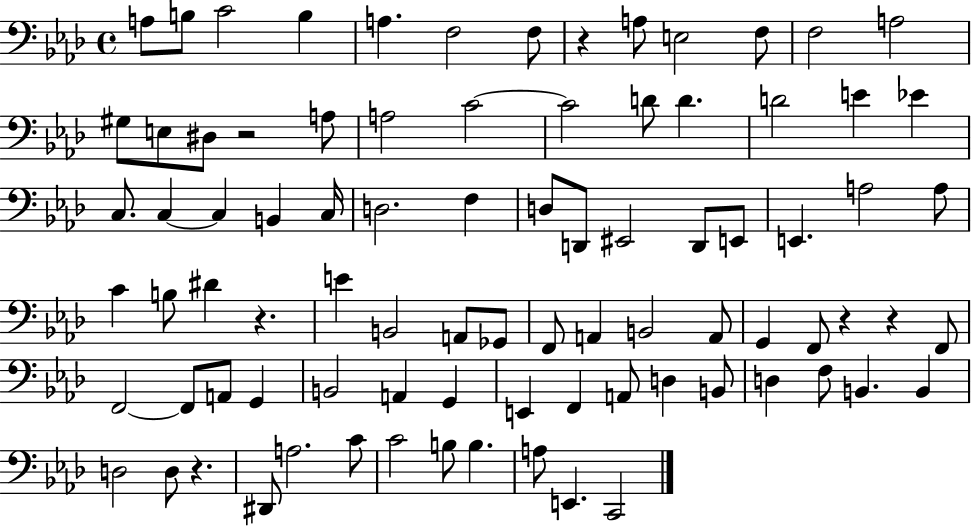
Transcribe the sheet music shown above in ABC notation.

X:1
T:
M:C
L:1/8
K:Ab clef=bass
=A, =B, C4 =B,2 | =A,3 F,4 F, | z2 =A, =E,4 F, | F,4 =A,4 |
^G, =E, ^D, z4 =A, | =A,4 C4- | C4 =D =D3 | =D4 =E2 _E2 |
C,3/2 C,2- C,2 =B,,2 C,/2 | =D,6 F,2 | =D, =D,, ^E,,4 =D,, =E,, | =E,,3 =A,4 =A, |
C2 =B, ^D2 z3 | =E2 =B,,4 =A,, _G,, | F,, =A,,2 =B,,4 =A,, | G,,2 F,, z2 z2 F,, |
F,,4- F,, =A,, G,,2 | =B,,4 =A,,2 G,,2 | =E,,2 F,,2 =A,, =D,2 =B,, | =D,2 F, =B,,3 =B,,2 |
=D,4 =D, z3 | ^D,, =A,6 C | C4 =B, =B,3 | =A, =E,,3 C,,4 |]